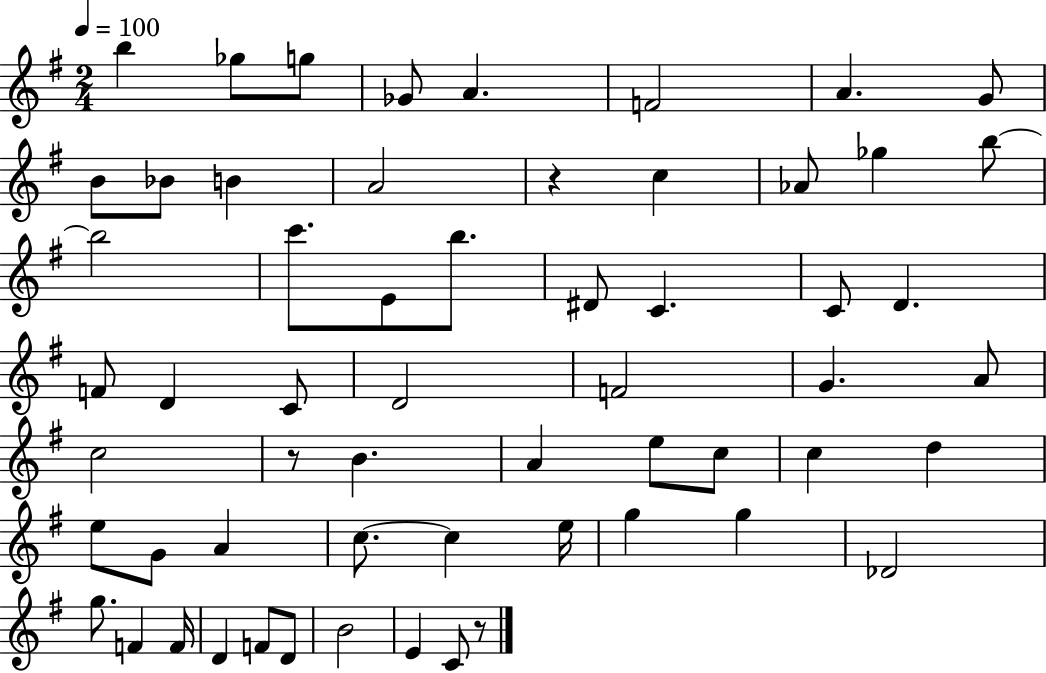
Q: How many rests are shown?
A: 3